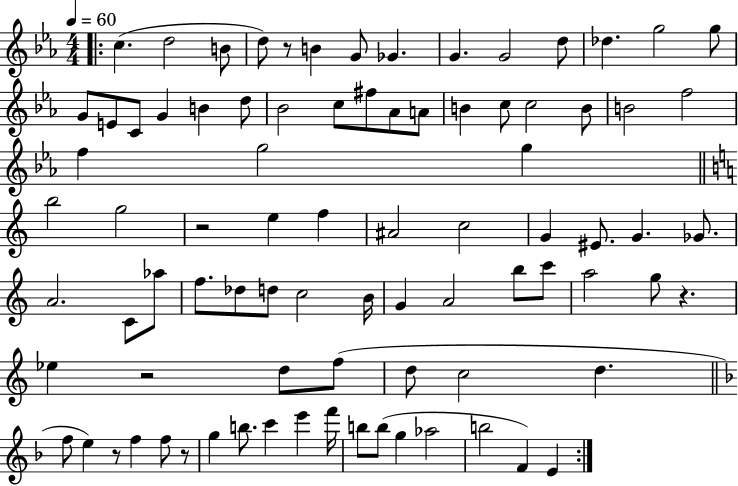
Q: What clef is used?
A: treble